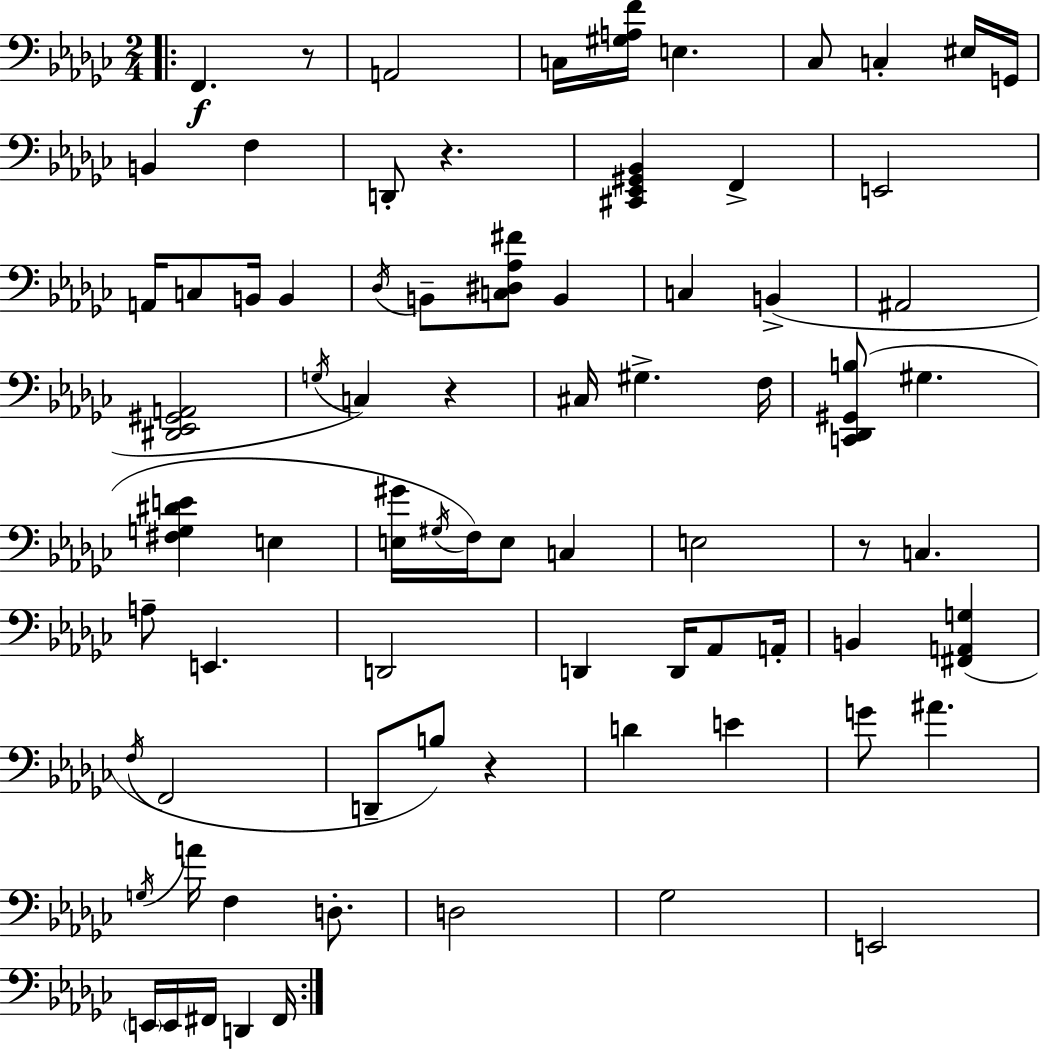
F2/q. R/e A2/h C3/s [G#3,A3,F4]/s E3/q. Cb3/e C3/q E#3/s G2/s B2/q F3/q D2/e R/q. [C#2,Eb2,G#2,Bb2]/q F2/q E2/h A2/s C3/e B2/s B2/q {Db3/s} B2/e [C3,D#3,Ab3,F#4]/e B2/q C3/q B2/q A#2/h [D#2,Eb2,G#2,A2]/h {G3/s} C3/q R/q C#3/s G#3/q. F3/s [C2,Db2,G#2,B3]/e G#3/q. [F#3,G3,D#4,E4]/q E3/q [E3,G#4]/s {G#3/s} F3/s E3/e C3/q E3/h R/e C3/q. A3/e E2/q. D2/h D2/q D2/s Ab2/e A2/s B2/q [F#2,A2,G3]/q {F3/s} F2/h D2/e B3/e R/q D4/q E4/q G4/e A#4/q. {G3/s} A4/s F3/q D3/e. D3/h Gb3/h E2/h E2/s E2/s F#2/s D2/q F#2/s